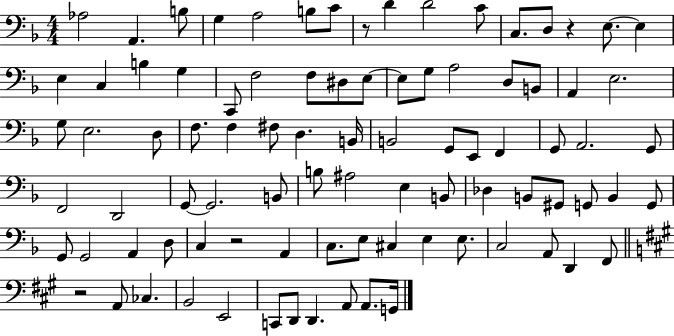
{
  \clef bass
  \numericTimeSignature
  \time 4/4
  \key f \major
  aes2 a,4. b8 | g4 a2 b8 c'8 | r8 d'4 d'2 c'8 | c8. d8 r4 e8.~ e4 | \break e4 c4 b4 g4 | c,8 f2 f8 dis8 e8~ | e8 g8 a2 d8 b,8 | a,4 e2. | \break g8 e2. d8 | f8. f4 fis8 d4. b,16 | b,2 g,8 e,8 f,4 | g,8 a,2. g,8 | \break f,2 d,2 | g,8~ g,2. b,8 | b8 ais2 e4 b,8 | des4 b,8 gis,8 g,8 b,4 g,8 | \break g,8 g,2 a,4 d8 | c4 r2 a,4 | c8. e8 cis4 e4 e8. | c2 a,8 d,4 f,8 | \break \bar "||" \break \key a \major r2 a,8 ces4. | b,2 e,2 | c,8 d,8 d,4. a,8 a,8. g,16 | \bar "|."
}